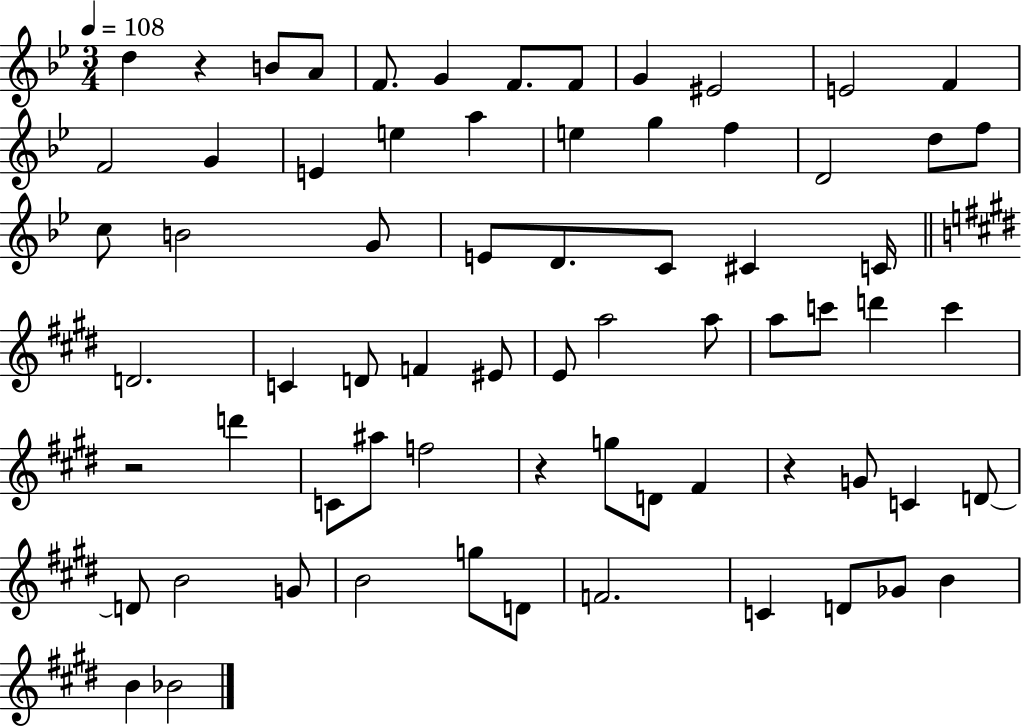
{
  \clef treble
  \numericTimeSignature
  \time 3/4
  \key bes \major
  \tempo 4 = 108
  d''4 r4 b'8 a'8 | f'8. g'4 f'8. f'8 | g'4 eis'2 | e'2 f'4 | \break f'2 g'4 | e'4 e''4 a''4 | e''4 g''4 f''4 | d'2 d''8 f''8 | \break c''8 b'2 g'8 | e'8 d'8. c'8 cis'4 c'16 | \bar "||" \break \key e \major d'2. | c'4 d'8 f'4 eis'8 | e'8 a''2 a''8 | a''8 c'''8 d'''4 c'''4 | \break r2 d'''4 | c'8 ais''8 f''2 | r4 g''8 d'8 fis'4 | r4 g'8 c'4 d'8~ | \break d'8 b'2 g'8 | b'2 g''8 d'8 | f'2. | c'4 d'8 ges'8 b'4 | \break b'4 bes'2 | \bar "|."
}